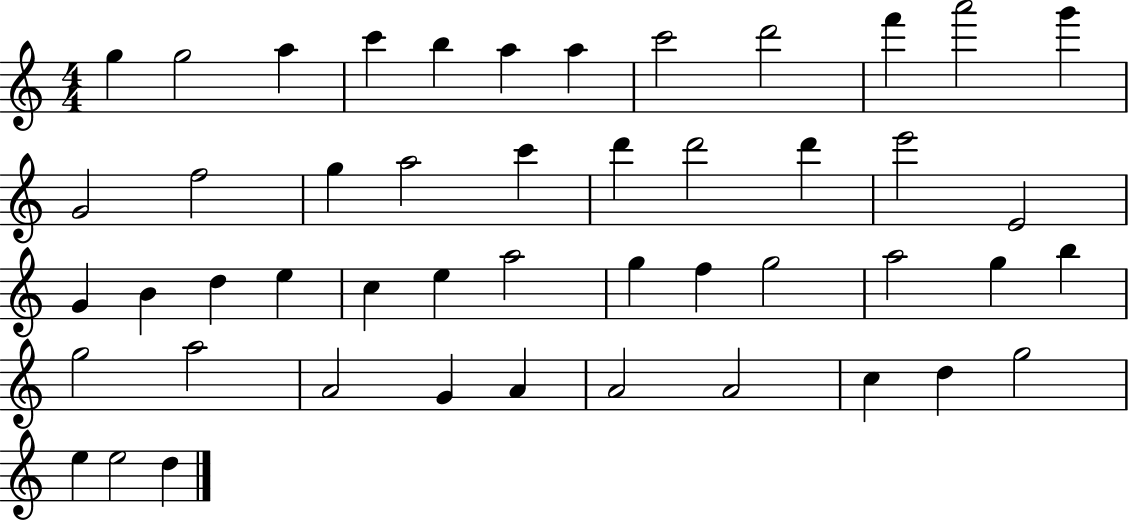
G5/q G5/h A5/q C6/q B5/q A5/q A5/q C6/h D6/h F6/q A6/h G6/q G4/h F5/h G5/q A5/h C6/q D6/q D6/h D6/q E6/h E4/h G4/q B4/q D5/q E5/q C5/q E5/q A5/h G5/q F5/q G5/h A5/h G5/q B5/q G5/h A5/h A4/h G4/q A4/q A4/h A4/h C5/q D5/q G5/h E5/q E5/h D5/q